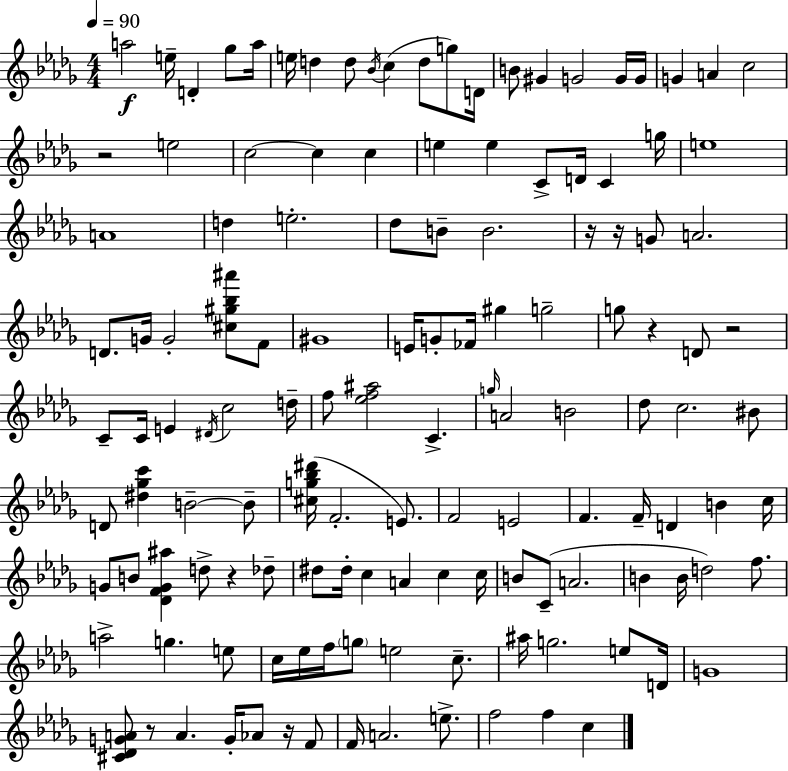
{
  \clef treble
  \numericTimeSignature
  \time 4/4
  \key bes \minor
  \tempo 4 = 90
  a''2\f e''16-- d'4-. ges''8 a''16 | e''16 d''4 d''8 \acciaccatura { bes'16 }( c''4 d''8 g''8) d'16 | b'8 gis'4 g'2 g'16 g'16 | g'4 a'4 c''2 | \break r2 e''2 | c''2~ c''4 c''4 | e''4 e''4 c'8-> d'16 c'4 g''16 | e''1 | \break a'1 | d''4 e''2.-. | des''8 b'8-- b'2. | r16 r16 g'8 a'2. | \break d'8. g'16 g'2-. <cis'' gis'' bes'' ais'''>8 f'8 | gis'1 | e'16 g'8-. fes'16 gis''4 g''2-- | g''8 r4 d'8 r2 | \break c'8-- c'16 e'4 \acciaccatura { dis'16 } c''2 d''16-- | f''8 <ees'' f'' ais''>2 c'4.-> | \grace { g''16 } a'2 b'2 | des''8 c''2. bis'8 | \break d'8 <dis'' ges'' c'''>4 b'2--~ b'8-- | <cis'' g'' bes'' dis'''>16( f'2.-. e'8.) | f'2 e'2 | f'4. f'16-- d'4 b'4 c''16 | \break g'8 b'8 <des' f' g' ais''>4 d''8-> r4 des''8-- | dis''8 dis''16-. c''4 a'4 c''4 c''16 | b'8 c'8--( a'2. | b'4 b'16 d''2) f''8. | \break a''2-> g''4. e''8 | c''16 ees''16 f''16 \parenthesize g''8 e''2 c''8.-- | ais''16 g''2. e''8 d'16 | g'1 | \break <cis' des' g' a'>8 r8 a'4. g'16-. aes'8 r16 f'8 | f'16 a'2. e''8.-> | f''2 f''4 c''4 | \bar "|."
}